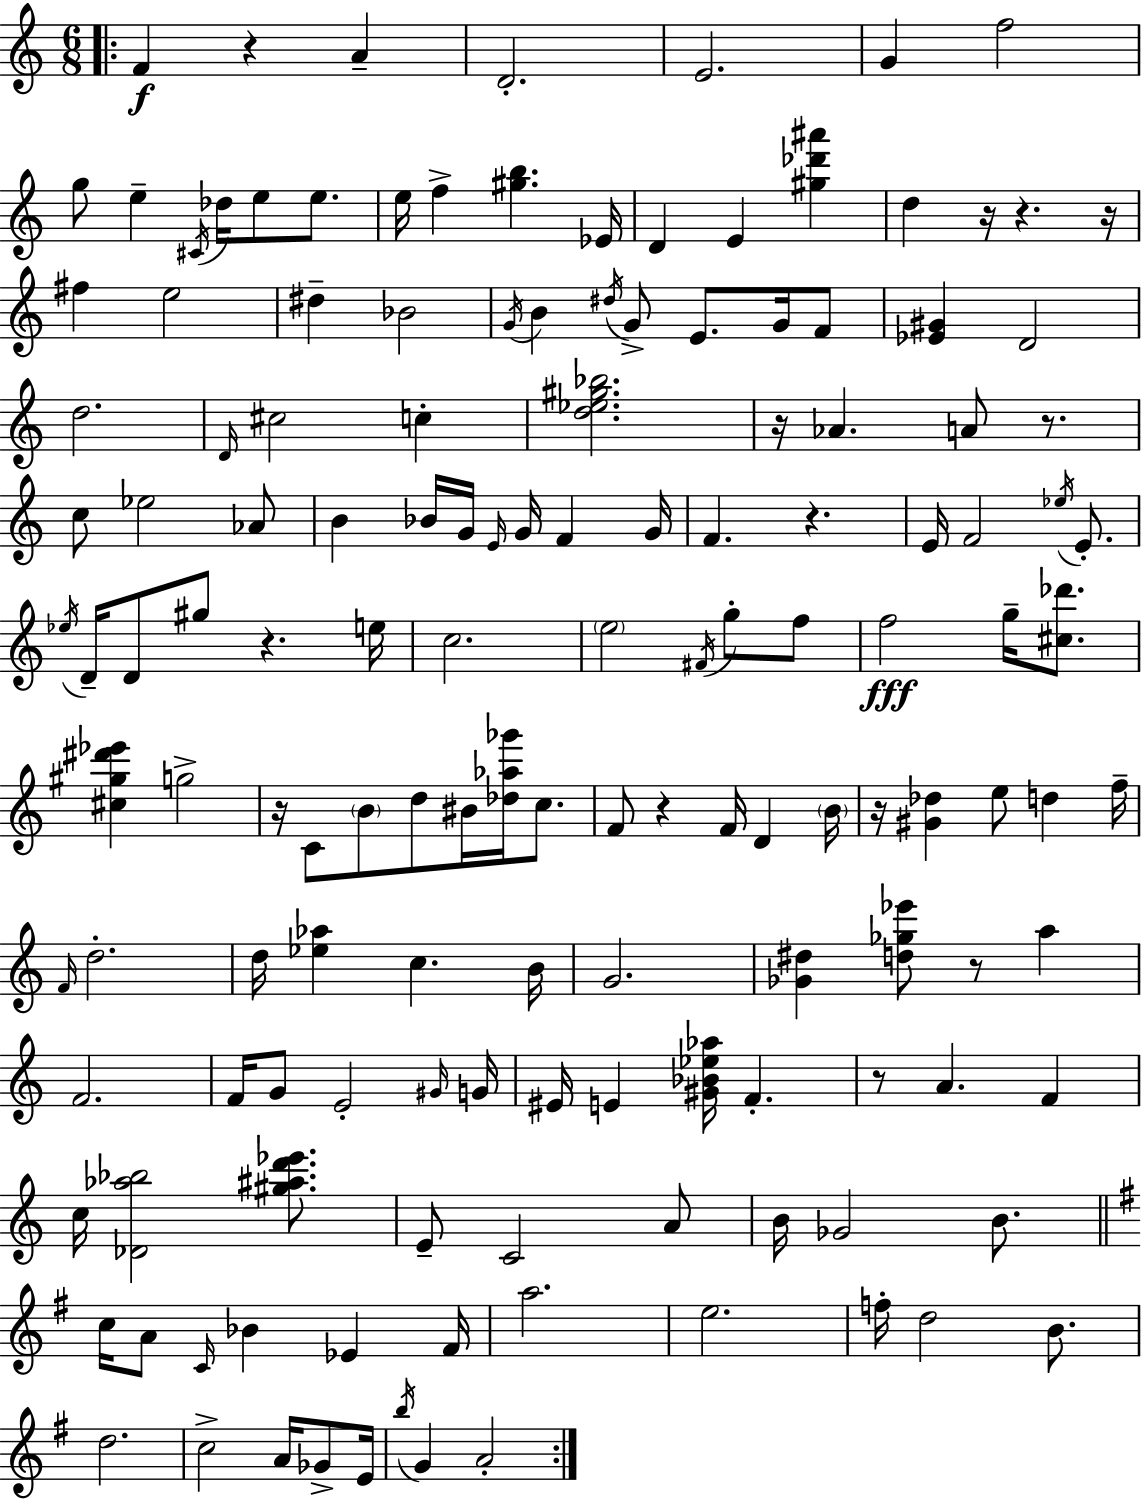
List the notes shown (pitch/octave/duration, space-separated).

F4/q R/q A4/q D4/h. E4/h. G4/q F5/h G5/e E5/q {C#4/s} Db5/s E5/e E5/e. E5/s F5/q [G#5,B5]/q. Eb4/s D4/q E4/q [G#5,Db6,A#6]/q D5/q R/s R/q. R/s F#5/q E5/h D#5/q Bb4/h {G4/s} B4/q {D#5/s} G4/e E4/e. G4/s F4/e [Eb4,G#4]/q D4/h D5/h. {D4/s} C#5/h C5/q [D5,Eb5,G#5,Bb5]/h. R/s Ab4/q. A4/e R/e. C5/e Eb5/h Ab4/e B4/q Bb4/s G4/s {E4/s} G4/s F4/q G4/s F4/q. R/q. E4/s F4/h {Eb5/s} E4/e. {Eb5/s} D4/s D4/e G#5/e R/q. E5/s C5/h. E5/h {F#4/s} G5/e F5/e F5/h G5/s [C#5,Db6]/e. [C#5,G#5,D#6,Eb6]/q G5/h R/s C4/e B4/e D5/e B#4/s [Db5,Ab5,Gb6]/s C5/e. F4/e R/q F4/s D4/q B4/s R/s [G#4,Db5]/q E5/e D5/q F5/s {F4/s} D5/h. D5/s [Eb5,Ab5]/q C5/q. B4/s G4/h. [Gb4,D#5]/q [D5,Gb5,Eb6]/e R/e A5/q F4/h. F4/s G4/e E4/h {G#4/s} G4/s E#4/s E4/q [G#4,Bb4,Eb5,Ab5]/s F4/q. R/e A4/q. F4/q C5/s [Db4,Ab5,Bb5]/h [G#5,A#5,D6,Eb6]/e. E4/e C4/h A4/e B4/s Gb4/h B4/e. C5/s A4/e {C4/s} Bb4/q Eb4/q F#4/s A5/h. E5/h. F5/s D5/h B4/e. D5/h. C5/h A4/s Gb4/e E4/s {B5/s} G4/q A4/h